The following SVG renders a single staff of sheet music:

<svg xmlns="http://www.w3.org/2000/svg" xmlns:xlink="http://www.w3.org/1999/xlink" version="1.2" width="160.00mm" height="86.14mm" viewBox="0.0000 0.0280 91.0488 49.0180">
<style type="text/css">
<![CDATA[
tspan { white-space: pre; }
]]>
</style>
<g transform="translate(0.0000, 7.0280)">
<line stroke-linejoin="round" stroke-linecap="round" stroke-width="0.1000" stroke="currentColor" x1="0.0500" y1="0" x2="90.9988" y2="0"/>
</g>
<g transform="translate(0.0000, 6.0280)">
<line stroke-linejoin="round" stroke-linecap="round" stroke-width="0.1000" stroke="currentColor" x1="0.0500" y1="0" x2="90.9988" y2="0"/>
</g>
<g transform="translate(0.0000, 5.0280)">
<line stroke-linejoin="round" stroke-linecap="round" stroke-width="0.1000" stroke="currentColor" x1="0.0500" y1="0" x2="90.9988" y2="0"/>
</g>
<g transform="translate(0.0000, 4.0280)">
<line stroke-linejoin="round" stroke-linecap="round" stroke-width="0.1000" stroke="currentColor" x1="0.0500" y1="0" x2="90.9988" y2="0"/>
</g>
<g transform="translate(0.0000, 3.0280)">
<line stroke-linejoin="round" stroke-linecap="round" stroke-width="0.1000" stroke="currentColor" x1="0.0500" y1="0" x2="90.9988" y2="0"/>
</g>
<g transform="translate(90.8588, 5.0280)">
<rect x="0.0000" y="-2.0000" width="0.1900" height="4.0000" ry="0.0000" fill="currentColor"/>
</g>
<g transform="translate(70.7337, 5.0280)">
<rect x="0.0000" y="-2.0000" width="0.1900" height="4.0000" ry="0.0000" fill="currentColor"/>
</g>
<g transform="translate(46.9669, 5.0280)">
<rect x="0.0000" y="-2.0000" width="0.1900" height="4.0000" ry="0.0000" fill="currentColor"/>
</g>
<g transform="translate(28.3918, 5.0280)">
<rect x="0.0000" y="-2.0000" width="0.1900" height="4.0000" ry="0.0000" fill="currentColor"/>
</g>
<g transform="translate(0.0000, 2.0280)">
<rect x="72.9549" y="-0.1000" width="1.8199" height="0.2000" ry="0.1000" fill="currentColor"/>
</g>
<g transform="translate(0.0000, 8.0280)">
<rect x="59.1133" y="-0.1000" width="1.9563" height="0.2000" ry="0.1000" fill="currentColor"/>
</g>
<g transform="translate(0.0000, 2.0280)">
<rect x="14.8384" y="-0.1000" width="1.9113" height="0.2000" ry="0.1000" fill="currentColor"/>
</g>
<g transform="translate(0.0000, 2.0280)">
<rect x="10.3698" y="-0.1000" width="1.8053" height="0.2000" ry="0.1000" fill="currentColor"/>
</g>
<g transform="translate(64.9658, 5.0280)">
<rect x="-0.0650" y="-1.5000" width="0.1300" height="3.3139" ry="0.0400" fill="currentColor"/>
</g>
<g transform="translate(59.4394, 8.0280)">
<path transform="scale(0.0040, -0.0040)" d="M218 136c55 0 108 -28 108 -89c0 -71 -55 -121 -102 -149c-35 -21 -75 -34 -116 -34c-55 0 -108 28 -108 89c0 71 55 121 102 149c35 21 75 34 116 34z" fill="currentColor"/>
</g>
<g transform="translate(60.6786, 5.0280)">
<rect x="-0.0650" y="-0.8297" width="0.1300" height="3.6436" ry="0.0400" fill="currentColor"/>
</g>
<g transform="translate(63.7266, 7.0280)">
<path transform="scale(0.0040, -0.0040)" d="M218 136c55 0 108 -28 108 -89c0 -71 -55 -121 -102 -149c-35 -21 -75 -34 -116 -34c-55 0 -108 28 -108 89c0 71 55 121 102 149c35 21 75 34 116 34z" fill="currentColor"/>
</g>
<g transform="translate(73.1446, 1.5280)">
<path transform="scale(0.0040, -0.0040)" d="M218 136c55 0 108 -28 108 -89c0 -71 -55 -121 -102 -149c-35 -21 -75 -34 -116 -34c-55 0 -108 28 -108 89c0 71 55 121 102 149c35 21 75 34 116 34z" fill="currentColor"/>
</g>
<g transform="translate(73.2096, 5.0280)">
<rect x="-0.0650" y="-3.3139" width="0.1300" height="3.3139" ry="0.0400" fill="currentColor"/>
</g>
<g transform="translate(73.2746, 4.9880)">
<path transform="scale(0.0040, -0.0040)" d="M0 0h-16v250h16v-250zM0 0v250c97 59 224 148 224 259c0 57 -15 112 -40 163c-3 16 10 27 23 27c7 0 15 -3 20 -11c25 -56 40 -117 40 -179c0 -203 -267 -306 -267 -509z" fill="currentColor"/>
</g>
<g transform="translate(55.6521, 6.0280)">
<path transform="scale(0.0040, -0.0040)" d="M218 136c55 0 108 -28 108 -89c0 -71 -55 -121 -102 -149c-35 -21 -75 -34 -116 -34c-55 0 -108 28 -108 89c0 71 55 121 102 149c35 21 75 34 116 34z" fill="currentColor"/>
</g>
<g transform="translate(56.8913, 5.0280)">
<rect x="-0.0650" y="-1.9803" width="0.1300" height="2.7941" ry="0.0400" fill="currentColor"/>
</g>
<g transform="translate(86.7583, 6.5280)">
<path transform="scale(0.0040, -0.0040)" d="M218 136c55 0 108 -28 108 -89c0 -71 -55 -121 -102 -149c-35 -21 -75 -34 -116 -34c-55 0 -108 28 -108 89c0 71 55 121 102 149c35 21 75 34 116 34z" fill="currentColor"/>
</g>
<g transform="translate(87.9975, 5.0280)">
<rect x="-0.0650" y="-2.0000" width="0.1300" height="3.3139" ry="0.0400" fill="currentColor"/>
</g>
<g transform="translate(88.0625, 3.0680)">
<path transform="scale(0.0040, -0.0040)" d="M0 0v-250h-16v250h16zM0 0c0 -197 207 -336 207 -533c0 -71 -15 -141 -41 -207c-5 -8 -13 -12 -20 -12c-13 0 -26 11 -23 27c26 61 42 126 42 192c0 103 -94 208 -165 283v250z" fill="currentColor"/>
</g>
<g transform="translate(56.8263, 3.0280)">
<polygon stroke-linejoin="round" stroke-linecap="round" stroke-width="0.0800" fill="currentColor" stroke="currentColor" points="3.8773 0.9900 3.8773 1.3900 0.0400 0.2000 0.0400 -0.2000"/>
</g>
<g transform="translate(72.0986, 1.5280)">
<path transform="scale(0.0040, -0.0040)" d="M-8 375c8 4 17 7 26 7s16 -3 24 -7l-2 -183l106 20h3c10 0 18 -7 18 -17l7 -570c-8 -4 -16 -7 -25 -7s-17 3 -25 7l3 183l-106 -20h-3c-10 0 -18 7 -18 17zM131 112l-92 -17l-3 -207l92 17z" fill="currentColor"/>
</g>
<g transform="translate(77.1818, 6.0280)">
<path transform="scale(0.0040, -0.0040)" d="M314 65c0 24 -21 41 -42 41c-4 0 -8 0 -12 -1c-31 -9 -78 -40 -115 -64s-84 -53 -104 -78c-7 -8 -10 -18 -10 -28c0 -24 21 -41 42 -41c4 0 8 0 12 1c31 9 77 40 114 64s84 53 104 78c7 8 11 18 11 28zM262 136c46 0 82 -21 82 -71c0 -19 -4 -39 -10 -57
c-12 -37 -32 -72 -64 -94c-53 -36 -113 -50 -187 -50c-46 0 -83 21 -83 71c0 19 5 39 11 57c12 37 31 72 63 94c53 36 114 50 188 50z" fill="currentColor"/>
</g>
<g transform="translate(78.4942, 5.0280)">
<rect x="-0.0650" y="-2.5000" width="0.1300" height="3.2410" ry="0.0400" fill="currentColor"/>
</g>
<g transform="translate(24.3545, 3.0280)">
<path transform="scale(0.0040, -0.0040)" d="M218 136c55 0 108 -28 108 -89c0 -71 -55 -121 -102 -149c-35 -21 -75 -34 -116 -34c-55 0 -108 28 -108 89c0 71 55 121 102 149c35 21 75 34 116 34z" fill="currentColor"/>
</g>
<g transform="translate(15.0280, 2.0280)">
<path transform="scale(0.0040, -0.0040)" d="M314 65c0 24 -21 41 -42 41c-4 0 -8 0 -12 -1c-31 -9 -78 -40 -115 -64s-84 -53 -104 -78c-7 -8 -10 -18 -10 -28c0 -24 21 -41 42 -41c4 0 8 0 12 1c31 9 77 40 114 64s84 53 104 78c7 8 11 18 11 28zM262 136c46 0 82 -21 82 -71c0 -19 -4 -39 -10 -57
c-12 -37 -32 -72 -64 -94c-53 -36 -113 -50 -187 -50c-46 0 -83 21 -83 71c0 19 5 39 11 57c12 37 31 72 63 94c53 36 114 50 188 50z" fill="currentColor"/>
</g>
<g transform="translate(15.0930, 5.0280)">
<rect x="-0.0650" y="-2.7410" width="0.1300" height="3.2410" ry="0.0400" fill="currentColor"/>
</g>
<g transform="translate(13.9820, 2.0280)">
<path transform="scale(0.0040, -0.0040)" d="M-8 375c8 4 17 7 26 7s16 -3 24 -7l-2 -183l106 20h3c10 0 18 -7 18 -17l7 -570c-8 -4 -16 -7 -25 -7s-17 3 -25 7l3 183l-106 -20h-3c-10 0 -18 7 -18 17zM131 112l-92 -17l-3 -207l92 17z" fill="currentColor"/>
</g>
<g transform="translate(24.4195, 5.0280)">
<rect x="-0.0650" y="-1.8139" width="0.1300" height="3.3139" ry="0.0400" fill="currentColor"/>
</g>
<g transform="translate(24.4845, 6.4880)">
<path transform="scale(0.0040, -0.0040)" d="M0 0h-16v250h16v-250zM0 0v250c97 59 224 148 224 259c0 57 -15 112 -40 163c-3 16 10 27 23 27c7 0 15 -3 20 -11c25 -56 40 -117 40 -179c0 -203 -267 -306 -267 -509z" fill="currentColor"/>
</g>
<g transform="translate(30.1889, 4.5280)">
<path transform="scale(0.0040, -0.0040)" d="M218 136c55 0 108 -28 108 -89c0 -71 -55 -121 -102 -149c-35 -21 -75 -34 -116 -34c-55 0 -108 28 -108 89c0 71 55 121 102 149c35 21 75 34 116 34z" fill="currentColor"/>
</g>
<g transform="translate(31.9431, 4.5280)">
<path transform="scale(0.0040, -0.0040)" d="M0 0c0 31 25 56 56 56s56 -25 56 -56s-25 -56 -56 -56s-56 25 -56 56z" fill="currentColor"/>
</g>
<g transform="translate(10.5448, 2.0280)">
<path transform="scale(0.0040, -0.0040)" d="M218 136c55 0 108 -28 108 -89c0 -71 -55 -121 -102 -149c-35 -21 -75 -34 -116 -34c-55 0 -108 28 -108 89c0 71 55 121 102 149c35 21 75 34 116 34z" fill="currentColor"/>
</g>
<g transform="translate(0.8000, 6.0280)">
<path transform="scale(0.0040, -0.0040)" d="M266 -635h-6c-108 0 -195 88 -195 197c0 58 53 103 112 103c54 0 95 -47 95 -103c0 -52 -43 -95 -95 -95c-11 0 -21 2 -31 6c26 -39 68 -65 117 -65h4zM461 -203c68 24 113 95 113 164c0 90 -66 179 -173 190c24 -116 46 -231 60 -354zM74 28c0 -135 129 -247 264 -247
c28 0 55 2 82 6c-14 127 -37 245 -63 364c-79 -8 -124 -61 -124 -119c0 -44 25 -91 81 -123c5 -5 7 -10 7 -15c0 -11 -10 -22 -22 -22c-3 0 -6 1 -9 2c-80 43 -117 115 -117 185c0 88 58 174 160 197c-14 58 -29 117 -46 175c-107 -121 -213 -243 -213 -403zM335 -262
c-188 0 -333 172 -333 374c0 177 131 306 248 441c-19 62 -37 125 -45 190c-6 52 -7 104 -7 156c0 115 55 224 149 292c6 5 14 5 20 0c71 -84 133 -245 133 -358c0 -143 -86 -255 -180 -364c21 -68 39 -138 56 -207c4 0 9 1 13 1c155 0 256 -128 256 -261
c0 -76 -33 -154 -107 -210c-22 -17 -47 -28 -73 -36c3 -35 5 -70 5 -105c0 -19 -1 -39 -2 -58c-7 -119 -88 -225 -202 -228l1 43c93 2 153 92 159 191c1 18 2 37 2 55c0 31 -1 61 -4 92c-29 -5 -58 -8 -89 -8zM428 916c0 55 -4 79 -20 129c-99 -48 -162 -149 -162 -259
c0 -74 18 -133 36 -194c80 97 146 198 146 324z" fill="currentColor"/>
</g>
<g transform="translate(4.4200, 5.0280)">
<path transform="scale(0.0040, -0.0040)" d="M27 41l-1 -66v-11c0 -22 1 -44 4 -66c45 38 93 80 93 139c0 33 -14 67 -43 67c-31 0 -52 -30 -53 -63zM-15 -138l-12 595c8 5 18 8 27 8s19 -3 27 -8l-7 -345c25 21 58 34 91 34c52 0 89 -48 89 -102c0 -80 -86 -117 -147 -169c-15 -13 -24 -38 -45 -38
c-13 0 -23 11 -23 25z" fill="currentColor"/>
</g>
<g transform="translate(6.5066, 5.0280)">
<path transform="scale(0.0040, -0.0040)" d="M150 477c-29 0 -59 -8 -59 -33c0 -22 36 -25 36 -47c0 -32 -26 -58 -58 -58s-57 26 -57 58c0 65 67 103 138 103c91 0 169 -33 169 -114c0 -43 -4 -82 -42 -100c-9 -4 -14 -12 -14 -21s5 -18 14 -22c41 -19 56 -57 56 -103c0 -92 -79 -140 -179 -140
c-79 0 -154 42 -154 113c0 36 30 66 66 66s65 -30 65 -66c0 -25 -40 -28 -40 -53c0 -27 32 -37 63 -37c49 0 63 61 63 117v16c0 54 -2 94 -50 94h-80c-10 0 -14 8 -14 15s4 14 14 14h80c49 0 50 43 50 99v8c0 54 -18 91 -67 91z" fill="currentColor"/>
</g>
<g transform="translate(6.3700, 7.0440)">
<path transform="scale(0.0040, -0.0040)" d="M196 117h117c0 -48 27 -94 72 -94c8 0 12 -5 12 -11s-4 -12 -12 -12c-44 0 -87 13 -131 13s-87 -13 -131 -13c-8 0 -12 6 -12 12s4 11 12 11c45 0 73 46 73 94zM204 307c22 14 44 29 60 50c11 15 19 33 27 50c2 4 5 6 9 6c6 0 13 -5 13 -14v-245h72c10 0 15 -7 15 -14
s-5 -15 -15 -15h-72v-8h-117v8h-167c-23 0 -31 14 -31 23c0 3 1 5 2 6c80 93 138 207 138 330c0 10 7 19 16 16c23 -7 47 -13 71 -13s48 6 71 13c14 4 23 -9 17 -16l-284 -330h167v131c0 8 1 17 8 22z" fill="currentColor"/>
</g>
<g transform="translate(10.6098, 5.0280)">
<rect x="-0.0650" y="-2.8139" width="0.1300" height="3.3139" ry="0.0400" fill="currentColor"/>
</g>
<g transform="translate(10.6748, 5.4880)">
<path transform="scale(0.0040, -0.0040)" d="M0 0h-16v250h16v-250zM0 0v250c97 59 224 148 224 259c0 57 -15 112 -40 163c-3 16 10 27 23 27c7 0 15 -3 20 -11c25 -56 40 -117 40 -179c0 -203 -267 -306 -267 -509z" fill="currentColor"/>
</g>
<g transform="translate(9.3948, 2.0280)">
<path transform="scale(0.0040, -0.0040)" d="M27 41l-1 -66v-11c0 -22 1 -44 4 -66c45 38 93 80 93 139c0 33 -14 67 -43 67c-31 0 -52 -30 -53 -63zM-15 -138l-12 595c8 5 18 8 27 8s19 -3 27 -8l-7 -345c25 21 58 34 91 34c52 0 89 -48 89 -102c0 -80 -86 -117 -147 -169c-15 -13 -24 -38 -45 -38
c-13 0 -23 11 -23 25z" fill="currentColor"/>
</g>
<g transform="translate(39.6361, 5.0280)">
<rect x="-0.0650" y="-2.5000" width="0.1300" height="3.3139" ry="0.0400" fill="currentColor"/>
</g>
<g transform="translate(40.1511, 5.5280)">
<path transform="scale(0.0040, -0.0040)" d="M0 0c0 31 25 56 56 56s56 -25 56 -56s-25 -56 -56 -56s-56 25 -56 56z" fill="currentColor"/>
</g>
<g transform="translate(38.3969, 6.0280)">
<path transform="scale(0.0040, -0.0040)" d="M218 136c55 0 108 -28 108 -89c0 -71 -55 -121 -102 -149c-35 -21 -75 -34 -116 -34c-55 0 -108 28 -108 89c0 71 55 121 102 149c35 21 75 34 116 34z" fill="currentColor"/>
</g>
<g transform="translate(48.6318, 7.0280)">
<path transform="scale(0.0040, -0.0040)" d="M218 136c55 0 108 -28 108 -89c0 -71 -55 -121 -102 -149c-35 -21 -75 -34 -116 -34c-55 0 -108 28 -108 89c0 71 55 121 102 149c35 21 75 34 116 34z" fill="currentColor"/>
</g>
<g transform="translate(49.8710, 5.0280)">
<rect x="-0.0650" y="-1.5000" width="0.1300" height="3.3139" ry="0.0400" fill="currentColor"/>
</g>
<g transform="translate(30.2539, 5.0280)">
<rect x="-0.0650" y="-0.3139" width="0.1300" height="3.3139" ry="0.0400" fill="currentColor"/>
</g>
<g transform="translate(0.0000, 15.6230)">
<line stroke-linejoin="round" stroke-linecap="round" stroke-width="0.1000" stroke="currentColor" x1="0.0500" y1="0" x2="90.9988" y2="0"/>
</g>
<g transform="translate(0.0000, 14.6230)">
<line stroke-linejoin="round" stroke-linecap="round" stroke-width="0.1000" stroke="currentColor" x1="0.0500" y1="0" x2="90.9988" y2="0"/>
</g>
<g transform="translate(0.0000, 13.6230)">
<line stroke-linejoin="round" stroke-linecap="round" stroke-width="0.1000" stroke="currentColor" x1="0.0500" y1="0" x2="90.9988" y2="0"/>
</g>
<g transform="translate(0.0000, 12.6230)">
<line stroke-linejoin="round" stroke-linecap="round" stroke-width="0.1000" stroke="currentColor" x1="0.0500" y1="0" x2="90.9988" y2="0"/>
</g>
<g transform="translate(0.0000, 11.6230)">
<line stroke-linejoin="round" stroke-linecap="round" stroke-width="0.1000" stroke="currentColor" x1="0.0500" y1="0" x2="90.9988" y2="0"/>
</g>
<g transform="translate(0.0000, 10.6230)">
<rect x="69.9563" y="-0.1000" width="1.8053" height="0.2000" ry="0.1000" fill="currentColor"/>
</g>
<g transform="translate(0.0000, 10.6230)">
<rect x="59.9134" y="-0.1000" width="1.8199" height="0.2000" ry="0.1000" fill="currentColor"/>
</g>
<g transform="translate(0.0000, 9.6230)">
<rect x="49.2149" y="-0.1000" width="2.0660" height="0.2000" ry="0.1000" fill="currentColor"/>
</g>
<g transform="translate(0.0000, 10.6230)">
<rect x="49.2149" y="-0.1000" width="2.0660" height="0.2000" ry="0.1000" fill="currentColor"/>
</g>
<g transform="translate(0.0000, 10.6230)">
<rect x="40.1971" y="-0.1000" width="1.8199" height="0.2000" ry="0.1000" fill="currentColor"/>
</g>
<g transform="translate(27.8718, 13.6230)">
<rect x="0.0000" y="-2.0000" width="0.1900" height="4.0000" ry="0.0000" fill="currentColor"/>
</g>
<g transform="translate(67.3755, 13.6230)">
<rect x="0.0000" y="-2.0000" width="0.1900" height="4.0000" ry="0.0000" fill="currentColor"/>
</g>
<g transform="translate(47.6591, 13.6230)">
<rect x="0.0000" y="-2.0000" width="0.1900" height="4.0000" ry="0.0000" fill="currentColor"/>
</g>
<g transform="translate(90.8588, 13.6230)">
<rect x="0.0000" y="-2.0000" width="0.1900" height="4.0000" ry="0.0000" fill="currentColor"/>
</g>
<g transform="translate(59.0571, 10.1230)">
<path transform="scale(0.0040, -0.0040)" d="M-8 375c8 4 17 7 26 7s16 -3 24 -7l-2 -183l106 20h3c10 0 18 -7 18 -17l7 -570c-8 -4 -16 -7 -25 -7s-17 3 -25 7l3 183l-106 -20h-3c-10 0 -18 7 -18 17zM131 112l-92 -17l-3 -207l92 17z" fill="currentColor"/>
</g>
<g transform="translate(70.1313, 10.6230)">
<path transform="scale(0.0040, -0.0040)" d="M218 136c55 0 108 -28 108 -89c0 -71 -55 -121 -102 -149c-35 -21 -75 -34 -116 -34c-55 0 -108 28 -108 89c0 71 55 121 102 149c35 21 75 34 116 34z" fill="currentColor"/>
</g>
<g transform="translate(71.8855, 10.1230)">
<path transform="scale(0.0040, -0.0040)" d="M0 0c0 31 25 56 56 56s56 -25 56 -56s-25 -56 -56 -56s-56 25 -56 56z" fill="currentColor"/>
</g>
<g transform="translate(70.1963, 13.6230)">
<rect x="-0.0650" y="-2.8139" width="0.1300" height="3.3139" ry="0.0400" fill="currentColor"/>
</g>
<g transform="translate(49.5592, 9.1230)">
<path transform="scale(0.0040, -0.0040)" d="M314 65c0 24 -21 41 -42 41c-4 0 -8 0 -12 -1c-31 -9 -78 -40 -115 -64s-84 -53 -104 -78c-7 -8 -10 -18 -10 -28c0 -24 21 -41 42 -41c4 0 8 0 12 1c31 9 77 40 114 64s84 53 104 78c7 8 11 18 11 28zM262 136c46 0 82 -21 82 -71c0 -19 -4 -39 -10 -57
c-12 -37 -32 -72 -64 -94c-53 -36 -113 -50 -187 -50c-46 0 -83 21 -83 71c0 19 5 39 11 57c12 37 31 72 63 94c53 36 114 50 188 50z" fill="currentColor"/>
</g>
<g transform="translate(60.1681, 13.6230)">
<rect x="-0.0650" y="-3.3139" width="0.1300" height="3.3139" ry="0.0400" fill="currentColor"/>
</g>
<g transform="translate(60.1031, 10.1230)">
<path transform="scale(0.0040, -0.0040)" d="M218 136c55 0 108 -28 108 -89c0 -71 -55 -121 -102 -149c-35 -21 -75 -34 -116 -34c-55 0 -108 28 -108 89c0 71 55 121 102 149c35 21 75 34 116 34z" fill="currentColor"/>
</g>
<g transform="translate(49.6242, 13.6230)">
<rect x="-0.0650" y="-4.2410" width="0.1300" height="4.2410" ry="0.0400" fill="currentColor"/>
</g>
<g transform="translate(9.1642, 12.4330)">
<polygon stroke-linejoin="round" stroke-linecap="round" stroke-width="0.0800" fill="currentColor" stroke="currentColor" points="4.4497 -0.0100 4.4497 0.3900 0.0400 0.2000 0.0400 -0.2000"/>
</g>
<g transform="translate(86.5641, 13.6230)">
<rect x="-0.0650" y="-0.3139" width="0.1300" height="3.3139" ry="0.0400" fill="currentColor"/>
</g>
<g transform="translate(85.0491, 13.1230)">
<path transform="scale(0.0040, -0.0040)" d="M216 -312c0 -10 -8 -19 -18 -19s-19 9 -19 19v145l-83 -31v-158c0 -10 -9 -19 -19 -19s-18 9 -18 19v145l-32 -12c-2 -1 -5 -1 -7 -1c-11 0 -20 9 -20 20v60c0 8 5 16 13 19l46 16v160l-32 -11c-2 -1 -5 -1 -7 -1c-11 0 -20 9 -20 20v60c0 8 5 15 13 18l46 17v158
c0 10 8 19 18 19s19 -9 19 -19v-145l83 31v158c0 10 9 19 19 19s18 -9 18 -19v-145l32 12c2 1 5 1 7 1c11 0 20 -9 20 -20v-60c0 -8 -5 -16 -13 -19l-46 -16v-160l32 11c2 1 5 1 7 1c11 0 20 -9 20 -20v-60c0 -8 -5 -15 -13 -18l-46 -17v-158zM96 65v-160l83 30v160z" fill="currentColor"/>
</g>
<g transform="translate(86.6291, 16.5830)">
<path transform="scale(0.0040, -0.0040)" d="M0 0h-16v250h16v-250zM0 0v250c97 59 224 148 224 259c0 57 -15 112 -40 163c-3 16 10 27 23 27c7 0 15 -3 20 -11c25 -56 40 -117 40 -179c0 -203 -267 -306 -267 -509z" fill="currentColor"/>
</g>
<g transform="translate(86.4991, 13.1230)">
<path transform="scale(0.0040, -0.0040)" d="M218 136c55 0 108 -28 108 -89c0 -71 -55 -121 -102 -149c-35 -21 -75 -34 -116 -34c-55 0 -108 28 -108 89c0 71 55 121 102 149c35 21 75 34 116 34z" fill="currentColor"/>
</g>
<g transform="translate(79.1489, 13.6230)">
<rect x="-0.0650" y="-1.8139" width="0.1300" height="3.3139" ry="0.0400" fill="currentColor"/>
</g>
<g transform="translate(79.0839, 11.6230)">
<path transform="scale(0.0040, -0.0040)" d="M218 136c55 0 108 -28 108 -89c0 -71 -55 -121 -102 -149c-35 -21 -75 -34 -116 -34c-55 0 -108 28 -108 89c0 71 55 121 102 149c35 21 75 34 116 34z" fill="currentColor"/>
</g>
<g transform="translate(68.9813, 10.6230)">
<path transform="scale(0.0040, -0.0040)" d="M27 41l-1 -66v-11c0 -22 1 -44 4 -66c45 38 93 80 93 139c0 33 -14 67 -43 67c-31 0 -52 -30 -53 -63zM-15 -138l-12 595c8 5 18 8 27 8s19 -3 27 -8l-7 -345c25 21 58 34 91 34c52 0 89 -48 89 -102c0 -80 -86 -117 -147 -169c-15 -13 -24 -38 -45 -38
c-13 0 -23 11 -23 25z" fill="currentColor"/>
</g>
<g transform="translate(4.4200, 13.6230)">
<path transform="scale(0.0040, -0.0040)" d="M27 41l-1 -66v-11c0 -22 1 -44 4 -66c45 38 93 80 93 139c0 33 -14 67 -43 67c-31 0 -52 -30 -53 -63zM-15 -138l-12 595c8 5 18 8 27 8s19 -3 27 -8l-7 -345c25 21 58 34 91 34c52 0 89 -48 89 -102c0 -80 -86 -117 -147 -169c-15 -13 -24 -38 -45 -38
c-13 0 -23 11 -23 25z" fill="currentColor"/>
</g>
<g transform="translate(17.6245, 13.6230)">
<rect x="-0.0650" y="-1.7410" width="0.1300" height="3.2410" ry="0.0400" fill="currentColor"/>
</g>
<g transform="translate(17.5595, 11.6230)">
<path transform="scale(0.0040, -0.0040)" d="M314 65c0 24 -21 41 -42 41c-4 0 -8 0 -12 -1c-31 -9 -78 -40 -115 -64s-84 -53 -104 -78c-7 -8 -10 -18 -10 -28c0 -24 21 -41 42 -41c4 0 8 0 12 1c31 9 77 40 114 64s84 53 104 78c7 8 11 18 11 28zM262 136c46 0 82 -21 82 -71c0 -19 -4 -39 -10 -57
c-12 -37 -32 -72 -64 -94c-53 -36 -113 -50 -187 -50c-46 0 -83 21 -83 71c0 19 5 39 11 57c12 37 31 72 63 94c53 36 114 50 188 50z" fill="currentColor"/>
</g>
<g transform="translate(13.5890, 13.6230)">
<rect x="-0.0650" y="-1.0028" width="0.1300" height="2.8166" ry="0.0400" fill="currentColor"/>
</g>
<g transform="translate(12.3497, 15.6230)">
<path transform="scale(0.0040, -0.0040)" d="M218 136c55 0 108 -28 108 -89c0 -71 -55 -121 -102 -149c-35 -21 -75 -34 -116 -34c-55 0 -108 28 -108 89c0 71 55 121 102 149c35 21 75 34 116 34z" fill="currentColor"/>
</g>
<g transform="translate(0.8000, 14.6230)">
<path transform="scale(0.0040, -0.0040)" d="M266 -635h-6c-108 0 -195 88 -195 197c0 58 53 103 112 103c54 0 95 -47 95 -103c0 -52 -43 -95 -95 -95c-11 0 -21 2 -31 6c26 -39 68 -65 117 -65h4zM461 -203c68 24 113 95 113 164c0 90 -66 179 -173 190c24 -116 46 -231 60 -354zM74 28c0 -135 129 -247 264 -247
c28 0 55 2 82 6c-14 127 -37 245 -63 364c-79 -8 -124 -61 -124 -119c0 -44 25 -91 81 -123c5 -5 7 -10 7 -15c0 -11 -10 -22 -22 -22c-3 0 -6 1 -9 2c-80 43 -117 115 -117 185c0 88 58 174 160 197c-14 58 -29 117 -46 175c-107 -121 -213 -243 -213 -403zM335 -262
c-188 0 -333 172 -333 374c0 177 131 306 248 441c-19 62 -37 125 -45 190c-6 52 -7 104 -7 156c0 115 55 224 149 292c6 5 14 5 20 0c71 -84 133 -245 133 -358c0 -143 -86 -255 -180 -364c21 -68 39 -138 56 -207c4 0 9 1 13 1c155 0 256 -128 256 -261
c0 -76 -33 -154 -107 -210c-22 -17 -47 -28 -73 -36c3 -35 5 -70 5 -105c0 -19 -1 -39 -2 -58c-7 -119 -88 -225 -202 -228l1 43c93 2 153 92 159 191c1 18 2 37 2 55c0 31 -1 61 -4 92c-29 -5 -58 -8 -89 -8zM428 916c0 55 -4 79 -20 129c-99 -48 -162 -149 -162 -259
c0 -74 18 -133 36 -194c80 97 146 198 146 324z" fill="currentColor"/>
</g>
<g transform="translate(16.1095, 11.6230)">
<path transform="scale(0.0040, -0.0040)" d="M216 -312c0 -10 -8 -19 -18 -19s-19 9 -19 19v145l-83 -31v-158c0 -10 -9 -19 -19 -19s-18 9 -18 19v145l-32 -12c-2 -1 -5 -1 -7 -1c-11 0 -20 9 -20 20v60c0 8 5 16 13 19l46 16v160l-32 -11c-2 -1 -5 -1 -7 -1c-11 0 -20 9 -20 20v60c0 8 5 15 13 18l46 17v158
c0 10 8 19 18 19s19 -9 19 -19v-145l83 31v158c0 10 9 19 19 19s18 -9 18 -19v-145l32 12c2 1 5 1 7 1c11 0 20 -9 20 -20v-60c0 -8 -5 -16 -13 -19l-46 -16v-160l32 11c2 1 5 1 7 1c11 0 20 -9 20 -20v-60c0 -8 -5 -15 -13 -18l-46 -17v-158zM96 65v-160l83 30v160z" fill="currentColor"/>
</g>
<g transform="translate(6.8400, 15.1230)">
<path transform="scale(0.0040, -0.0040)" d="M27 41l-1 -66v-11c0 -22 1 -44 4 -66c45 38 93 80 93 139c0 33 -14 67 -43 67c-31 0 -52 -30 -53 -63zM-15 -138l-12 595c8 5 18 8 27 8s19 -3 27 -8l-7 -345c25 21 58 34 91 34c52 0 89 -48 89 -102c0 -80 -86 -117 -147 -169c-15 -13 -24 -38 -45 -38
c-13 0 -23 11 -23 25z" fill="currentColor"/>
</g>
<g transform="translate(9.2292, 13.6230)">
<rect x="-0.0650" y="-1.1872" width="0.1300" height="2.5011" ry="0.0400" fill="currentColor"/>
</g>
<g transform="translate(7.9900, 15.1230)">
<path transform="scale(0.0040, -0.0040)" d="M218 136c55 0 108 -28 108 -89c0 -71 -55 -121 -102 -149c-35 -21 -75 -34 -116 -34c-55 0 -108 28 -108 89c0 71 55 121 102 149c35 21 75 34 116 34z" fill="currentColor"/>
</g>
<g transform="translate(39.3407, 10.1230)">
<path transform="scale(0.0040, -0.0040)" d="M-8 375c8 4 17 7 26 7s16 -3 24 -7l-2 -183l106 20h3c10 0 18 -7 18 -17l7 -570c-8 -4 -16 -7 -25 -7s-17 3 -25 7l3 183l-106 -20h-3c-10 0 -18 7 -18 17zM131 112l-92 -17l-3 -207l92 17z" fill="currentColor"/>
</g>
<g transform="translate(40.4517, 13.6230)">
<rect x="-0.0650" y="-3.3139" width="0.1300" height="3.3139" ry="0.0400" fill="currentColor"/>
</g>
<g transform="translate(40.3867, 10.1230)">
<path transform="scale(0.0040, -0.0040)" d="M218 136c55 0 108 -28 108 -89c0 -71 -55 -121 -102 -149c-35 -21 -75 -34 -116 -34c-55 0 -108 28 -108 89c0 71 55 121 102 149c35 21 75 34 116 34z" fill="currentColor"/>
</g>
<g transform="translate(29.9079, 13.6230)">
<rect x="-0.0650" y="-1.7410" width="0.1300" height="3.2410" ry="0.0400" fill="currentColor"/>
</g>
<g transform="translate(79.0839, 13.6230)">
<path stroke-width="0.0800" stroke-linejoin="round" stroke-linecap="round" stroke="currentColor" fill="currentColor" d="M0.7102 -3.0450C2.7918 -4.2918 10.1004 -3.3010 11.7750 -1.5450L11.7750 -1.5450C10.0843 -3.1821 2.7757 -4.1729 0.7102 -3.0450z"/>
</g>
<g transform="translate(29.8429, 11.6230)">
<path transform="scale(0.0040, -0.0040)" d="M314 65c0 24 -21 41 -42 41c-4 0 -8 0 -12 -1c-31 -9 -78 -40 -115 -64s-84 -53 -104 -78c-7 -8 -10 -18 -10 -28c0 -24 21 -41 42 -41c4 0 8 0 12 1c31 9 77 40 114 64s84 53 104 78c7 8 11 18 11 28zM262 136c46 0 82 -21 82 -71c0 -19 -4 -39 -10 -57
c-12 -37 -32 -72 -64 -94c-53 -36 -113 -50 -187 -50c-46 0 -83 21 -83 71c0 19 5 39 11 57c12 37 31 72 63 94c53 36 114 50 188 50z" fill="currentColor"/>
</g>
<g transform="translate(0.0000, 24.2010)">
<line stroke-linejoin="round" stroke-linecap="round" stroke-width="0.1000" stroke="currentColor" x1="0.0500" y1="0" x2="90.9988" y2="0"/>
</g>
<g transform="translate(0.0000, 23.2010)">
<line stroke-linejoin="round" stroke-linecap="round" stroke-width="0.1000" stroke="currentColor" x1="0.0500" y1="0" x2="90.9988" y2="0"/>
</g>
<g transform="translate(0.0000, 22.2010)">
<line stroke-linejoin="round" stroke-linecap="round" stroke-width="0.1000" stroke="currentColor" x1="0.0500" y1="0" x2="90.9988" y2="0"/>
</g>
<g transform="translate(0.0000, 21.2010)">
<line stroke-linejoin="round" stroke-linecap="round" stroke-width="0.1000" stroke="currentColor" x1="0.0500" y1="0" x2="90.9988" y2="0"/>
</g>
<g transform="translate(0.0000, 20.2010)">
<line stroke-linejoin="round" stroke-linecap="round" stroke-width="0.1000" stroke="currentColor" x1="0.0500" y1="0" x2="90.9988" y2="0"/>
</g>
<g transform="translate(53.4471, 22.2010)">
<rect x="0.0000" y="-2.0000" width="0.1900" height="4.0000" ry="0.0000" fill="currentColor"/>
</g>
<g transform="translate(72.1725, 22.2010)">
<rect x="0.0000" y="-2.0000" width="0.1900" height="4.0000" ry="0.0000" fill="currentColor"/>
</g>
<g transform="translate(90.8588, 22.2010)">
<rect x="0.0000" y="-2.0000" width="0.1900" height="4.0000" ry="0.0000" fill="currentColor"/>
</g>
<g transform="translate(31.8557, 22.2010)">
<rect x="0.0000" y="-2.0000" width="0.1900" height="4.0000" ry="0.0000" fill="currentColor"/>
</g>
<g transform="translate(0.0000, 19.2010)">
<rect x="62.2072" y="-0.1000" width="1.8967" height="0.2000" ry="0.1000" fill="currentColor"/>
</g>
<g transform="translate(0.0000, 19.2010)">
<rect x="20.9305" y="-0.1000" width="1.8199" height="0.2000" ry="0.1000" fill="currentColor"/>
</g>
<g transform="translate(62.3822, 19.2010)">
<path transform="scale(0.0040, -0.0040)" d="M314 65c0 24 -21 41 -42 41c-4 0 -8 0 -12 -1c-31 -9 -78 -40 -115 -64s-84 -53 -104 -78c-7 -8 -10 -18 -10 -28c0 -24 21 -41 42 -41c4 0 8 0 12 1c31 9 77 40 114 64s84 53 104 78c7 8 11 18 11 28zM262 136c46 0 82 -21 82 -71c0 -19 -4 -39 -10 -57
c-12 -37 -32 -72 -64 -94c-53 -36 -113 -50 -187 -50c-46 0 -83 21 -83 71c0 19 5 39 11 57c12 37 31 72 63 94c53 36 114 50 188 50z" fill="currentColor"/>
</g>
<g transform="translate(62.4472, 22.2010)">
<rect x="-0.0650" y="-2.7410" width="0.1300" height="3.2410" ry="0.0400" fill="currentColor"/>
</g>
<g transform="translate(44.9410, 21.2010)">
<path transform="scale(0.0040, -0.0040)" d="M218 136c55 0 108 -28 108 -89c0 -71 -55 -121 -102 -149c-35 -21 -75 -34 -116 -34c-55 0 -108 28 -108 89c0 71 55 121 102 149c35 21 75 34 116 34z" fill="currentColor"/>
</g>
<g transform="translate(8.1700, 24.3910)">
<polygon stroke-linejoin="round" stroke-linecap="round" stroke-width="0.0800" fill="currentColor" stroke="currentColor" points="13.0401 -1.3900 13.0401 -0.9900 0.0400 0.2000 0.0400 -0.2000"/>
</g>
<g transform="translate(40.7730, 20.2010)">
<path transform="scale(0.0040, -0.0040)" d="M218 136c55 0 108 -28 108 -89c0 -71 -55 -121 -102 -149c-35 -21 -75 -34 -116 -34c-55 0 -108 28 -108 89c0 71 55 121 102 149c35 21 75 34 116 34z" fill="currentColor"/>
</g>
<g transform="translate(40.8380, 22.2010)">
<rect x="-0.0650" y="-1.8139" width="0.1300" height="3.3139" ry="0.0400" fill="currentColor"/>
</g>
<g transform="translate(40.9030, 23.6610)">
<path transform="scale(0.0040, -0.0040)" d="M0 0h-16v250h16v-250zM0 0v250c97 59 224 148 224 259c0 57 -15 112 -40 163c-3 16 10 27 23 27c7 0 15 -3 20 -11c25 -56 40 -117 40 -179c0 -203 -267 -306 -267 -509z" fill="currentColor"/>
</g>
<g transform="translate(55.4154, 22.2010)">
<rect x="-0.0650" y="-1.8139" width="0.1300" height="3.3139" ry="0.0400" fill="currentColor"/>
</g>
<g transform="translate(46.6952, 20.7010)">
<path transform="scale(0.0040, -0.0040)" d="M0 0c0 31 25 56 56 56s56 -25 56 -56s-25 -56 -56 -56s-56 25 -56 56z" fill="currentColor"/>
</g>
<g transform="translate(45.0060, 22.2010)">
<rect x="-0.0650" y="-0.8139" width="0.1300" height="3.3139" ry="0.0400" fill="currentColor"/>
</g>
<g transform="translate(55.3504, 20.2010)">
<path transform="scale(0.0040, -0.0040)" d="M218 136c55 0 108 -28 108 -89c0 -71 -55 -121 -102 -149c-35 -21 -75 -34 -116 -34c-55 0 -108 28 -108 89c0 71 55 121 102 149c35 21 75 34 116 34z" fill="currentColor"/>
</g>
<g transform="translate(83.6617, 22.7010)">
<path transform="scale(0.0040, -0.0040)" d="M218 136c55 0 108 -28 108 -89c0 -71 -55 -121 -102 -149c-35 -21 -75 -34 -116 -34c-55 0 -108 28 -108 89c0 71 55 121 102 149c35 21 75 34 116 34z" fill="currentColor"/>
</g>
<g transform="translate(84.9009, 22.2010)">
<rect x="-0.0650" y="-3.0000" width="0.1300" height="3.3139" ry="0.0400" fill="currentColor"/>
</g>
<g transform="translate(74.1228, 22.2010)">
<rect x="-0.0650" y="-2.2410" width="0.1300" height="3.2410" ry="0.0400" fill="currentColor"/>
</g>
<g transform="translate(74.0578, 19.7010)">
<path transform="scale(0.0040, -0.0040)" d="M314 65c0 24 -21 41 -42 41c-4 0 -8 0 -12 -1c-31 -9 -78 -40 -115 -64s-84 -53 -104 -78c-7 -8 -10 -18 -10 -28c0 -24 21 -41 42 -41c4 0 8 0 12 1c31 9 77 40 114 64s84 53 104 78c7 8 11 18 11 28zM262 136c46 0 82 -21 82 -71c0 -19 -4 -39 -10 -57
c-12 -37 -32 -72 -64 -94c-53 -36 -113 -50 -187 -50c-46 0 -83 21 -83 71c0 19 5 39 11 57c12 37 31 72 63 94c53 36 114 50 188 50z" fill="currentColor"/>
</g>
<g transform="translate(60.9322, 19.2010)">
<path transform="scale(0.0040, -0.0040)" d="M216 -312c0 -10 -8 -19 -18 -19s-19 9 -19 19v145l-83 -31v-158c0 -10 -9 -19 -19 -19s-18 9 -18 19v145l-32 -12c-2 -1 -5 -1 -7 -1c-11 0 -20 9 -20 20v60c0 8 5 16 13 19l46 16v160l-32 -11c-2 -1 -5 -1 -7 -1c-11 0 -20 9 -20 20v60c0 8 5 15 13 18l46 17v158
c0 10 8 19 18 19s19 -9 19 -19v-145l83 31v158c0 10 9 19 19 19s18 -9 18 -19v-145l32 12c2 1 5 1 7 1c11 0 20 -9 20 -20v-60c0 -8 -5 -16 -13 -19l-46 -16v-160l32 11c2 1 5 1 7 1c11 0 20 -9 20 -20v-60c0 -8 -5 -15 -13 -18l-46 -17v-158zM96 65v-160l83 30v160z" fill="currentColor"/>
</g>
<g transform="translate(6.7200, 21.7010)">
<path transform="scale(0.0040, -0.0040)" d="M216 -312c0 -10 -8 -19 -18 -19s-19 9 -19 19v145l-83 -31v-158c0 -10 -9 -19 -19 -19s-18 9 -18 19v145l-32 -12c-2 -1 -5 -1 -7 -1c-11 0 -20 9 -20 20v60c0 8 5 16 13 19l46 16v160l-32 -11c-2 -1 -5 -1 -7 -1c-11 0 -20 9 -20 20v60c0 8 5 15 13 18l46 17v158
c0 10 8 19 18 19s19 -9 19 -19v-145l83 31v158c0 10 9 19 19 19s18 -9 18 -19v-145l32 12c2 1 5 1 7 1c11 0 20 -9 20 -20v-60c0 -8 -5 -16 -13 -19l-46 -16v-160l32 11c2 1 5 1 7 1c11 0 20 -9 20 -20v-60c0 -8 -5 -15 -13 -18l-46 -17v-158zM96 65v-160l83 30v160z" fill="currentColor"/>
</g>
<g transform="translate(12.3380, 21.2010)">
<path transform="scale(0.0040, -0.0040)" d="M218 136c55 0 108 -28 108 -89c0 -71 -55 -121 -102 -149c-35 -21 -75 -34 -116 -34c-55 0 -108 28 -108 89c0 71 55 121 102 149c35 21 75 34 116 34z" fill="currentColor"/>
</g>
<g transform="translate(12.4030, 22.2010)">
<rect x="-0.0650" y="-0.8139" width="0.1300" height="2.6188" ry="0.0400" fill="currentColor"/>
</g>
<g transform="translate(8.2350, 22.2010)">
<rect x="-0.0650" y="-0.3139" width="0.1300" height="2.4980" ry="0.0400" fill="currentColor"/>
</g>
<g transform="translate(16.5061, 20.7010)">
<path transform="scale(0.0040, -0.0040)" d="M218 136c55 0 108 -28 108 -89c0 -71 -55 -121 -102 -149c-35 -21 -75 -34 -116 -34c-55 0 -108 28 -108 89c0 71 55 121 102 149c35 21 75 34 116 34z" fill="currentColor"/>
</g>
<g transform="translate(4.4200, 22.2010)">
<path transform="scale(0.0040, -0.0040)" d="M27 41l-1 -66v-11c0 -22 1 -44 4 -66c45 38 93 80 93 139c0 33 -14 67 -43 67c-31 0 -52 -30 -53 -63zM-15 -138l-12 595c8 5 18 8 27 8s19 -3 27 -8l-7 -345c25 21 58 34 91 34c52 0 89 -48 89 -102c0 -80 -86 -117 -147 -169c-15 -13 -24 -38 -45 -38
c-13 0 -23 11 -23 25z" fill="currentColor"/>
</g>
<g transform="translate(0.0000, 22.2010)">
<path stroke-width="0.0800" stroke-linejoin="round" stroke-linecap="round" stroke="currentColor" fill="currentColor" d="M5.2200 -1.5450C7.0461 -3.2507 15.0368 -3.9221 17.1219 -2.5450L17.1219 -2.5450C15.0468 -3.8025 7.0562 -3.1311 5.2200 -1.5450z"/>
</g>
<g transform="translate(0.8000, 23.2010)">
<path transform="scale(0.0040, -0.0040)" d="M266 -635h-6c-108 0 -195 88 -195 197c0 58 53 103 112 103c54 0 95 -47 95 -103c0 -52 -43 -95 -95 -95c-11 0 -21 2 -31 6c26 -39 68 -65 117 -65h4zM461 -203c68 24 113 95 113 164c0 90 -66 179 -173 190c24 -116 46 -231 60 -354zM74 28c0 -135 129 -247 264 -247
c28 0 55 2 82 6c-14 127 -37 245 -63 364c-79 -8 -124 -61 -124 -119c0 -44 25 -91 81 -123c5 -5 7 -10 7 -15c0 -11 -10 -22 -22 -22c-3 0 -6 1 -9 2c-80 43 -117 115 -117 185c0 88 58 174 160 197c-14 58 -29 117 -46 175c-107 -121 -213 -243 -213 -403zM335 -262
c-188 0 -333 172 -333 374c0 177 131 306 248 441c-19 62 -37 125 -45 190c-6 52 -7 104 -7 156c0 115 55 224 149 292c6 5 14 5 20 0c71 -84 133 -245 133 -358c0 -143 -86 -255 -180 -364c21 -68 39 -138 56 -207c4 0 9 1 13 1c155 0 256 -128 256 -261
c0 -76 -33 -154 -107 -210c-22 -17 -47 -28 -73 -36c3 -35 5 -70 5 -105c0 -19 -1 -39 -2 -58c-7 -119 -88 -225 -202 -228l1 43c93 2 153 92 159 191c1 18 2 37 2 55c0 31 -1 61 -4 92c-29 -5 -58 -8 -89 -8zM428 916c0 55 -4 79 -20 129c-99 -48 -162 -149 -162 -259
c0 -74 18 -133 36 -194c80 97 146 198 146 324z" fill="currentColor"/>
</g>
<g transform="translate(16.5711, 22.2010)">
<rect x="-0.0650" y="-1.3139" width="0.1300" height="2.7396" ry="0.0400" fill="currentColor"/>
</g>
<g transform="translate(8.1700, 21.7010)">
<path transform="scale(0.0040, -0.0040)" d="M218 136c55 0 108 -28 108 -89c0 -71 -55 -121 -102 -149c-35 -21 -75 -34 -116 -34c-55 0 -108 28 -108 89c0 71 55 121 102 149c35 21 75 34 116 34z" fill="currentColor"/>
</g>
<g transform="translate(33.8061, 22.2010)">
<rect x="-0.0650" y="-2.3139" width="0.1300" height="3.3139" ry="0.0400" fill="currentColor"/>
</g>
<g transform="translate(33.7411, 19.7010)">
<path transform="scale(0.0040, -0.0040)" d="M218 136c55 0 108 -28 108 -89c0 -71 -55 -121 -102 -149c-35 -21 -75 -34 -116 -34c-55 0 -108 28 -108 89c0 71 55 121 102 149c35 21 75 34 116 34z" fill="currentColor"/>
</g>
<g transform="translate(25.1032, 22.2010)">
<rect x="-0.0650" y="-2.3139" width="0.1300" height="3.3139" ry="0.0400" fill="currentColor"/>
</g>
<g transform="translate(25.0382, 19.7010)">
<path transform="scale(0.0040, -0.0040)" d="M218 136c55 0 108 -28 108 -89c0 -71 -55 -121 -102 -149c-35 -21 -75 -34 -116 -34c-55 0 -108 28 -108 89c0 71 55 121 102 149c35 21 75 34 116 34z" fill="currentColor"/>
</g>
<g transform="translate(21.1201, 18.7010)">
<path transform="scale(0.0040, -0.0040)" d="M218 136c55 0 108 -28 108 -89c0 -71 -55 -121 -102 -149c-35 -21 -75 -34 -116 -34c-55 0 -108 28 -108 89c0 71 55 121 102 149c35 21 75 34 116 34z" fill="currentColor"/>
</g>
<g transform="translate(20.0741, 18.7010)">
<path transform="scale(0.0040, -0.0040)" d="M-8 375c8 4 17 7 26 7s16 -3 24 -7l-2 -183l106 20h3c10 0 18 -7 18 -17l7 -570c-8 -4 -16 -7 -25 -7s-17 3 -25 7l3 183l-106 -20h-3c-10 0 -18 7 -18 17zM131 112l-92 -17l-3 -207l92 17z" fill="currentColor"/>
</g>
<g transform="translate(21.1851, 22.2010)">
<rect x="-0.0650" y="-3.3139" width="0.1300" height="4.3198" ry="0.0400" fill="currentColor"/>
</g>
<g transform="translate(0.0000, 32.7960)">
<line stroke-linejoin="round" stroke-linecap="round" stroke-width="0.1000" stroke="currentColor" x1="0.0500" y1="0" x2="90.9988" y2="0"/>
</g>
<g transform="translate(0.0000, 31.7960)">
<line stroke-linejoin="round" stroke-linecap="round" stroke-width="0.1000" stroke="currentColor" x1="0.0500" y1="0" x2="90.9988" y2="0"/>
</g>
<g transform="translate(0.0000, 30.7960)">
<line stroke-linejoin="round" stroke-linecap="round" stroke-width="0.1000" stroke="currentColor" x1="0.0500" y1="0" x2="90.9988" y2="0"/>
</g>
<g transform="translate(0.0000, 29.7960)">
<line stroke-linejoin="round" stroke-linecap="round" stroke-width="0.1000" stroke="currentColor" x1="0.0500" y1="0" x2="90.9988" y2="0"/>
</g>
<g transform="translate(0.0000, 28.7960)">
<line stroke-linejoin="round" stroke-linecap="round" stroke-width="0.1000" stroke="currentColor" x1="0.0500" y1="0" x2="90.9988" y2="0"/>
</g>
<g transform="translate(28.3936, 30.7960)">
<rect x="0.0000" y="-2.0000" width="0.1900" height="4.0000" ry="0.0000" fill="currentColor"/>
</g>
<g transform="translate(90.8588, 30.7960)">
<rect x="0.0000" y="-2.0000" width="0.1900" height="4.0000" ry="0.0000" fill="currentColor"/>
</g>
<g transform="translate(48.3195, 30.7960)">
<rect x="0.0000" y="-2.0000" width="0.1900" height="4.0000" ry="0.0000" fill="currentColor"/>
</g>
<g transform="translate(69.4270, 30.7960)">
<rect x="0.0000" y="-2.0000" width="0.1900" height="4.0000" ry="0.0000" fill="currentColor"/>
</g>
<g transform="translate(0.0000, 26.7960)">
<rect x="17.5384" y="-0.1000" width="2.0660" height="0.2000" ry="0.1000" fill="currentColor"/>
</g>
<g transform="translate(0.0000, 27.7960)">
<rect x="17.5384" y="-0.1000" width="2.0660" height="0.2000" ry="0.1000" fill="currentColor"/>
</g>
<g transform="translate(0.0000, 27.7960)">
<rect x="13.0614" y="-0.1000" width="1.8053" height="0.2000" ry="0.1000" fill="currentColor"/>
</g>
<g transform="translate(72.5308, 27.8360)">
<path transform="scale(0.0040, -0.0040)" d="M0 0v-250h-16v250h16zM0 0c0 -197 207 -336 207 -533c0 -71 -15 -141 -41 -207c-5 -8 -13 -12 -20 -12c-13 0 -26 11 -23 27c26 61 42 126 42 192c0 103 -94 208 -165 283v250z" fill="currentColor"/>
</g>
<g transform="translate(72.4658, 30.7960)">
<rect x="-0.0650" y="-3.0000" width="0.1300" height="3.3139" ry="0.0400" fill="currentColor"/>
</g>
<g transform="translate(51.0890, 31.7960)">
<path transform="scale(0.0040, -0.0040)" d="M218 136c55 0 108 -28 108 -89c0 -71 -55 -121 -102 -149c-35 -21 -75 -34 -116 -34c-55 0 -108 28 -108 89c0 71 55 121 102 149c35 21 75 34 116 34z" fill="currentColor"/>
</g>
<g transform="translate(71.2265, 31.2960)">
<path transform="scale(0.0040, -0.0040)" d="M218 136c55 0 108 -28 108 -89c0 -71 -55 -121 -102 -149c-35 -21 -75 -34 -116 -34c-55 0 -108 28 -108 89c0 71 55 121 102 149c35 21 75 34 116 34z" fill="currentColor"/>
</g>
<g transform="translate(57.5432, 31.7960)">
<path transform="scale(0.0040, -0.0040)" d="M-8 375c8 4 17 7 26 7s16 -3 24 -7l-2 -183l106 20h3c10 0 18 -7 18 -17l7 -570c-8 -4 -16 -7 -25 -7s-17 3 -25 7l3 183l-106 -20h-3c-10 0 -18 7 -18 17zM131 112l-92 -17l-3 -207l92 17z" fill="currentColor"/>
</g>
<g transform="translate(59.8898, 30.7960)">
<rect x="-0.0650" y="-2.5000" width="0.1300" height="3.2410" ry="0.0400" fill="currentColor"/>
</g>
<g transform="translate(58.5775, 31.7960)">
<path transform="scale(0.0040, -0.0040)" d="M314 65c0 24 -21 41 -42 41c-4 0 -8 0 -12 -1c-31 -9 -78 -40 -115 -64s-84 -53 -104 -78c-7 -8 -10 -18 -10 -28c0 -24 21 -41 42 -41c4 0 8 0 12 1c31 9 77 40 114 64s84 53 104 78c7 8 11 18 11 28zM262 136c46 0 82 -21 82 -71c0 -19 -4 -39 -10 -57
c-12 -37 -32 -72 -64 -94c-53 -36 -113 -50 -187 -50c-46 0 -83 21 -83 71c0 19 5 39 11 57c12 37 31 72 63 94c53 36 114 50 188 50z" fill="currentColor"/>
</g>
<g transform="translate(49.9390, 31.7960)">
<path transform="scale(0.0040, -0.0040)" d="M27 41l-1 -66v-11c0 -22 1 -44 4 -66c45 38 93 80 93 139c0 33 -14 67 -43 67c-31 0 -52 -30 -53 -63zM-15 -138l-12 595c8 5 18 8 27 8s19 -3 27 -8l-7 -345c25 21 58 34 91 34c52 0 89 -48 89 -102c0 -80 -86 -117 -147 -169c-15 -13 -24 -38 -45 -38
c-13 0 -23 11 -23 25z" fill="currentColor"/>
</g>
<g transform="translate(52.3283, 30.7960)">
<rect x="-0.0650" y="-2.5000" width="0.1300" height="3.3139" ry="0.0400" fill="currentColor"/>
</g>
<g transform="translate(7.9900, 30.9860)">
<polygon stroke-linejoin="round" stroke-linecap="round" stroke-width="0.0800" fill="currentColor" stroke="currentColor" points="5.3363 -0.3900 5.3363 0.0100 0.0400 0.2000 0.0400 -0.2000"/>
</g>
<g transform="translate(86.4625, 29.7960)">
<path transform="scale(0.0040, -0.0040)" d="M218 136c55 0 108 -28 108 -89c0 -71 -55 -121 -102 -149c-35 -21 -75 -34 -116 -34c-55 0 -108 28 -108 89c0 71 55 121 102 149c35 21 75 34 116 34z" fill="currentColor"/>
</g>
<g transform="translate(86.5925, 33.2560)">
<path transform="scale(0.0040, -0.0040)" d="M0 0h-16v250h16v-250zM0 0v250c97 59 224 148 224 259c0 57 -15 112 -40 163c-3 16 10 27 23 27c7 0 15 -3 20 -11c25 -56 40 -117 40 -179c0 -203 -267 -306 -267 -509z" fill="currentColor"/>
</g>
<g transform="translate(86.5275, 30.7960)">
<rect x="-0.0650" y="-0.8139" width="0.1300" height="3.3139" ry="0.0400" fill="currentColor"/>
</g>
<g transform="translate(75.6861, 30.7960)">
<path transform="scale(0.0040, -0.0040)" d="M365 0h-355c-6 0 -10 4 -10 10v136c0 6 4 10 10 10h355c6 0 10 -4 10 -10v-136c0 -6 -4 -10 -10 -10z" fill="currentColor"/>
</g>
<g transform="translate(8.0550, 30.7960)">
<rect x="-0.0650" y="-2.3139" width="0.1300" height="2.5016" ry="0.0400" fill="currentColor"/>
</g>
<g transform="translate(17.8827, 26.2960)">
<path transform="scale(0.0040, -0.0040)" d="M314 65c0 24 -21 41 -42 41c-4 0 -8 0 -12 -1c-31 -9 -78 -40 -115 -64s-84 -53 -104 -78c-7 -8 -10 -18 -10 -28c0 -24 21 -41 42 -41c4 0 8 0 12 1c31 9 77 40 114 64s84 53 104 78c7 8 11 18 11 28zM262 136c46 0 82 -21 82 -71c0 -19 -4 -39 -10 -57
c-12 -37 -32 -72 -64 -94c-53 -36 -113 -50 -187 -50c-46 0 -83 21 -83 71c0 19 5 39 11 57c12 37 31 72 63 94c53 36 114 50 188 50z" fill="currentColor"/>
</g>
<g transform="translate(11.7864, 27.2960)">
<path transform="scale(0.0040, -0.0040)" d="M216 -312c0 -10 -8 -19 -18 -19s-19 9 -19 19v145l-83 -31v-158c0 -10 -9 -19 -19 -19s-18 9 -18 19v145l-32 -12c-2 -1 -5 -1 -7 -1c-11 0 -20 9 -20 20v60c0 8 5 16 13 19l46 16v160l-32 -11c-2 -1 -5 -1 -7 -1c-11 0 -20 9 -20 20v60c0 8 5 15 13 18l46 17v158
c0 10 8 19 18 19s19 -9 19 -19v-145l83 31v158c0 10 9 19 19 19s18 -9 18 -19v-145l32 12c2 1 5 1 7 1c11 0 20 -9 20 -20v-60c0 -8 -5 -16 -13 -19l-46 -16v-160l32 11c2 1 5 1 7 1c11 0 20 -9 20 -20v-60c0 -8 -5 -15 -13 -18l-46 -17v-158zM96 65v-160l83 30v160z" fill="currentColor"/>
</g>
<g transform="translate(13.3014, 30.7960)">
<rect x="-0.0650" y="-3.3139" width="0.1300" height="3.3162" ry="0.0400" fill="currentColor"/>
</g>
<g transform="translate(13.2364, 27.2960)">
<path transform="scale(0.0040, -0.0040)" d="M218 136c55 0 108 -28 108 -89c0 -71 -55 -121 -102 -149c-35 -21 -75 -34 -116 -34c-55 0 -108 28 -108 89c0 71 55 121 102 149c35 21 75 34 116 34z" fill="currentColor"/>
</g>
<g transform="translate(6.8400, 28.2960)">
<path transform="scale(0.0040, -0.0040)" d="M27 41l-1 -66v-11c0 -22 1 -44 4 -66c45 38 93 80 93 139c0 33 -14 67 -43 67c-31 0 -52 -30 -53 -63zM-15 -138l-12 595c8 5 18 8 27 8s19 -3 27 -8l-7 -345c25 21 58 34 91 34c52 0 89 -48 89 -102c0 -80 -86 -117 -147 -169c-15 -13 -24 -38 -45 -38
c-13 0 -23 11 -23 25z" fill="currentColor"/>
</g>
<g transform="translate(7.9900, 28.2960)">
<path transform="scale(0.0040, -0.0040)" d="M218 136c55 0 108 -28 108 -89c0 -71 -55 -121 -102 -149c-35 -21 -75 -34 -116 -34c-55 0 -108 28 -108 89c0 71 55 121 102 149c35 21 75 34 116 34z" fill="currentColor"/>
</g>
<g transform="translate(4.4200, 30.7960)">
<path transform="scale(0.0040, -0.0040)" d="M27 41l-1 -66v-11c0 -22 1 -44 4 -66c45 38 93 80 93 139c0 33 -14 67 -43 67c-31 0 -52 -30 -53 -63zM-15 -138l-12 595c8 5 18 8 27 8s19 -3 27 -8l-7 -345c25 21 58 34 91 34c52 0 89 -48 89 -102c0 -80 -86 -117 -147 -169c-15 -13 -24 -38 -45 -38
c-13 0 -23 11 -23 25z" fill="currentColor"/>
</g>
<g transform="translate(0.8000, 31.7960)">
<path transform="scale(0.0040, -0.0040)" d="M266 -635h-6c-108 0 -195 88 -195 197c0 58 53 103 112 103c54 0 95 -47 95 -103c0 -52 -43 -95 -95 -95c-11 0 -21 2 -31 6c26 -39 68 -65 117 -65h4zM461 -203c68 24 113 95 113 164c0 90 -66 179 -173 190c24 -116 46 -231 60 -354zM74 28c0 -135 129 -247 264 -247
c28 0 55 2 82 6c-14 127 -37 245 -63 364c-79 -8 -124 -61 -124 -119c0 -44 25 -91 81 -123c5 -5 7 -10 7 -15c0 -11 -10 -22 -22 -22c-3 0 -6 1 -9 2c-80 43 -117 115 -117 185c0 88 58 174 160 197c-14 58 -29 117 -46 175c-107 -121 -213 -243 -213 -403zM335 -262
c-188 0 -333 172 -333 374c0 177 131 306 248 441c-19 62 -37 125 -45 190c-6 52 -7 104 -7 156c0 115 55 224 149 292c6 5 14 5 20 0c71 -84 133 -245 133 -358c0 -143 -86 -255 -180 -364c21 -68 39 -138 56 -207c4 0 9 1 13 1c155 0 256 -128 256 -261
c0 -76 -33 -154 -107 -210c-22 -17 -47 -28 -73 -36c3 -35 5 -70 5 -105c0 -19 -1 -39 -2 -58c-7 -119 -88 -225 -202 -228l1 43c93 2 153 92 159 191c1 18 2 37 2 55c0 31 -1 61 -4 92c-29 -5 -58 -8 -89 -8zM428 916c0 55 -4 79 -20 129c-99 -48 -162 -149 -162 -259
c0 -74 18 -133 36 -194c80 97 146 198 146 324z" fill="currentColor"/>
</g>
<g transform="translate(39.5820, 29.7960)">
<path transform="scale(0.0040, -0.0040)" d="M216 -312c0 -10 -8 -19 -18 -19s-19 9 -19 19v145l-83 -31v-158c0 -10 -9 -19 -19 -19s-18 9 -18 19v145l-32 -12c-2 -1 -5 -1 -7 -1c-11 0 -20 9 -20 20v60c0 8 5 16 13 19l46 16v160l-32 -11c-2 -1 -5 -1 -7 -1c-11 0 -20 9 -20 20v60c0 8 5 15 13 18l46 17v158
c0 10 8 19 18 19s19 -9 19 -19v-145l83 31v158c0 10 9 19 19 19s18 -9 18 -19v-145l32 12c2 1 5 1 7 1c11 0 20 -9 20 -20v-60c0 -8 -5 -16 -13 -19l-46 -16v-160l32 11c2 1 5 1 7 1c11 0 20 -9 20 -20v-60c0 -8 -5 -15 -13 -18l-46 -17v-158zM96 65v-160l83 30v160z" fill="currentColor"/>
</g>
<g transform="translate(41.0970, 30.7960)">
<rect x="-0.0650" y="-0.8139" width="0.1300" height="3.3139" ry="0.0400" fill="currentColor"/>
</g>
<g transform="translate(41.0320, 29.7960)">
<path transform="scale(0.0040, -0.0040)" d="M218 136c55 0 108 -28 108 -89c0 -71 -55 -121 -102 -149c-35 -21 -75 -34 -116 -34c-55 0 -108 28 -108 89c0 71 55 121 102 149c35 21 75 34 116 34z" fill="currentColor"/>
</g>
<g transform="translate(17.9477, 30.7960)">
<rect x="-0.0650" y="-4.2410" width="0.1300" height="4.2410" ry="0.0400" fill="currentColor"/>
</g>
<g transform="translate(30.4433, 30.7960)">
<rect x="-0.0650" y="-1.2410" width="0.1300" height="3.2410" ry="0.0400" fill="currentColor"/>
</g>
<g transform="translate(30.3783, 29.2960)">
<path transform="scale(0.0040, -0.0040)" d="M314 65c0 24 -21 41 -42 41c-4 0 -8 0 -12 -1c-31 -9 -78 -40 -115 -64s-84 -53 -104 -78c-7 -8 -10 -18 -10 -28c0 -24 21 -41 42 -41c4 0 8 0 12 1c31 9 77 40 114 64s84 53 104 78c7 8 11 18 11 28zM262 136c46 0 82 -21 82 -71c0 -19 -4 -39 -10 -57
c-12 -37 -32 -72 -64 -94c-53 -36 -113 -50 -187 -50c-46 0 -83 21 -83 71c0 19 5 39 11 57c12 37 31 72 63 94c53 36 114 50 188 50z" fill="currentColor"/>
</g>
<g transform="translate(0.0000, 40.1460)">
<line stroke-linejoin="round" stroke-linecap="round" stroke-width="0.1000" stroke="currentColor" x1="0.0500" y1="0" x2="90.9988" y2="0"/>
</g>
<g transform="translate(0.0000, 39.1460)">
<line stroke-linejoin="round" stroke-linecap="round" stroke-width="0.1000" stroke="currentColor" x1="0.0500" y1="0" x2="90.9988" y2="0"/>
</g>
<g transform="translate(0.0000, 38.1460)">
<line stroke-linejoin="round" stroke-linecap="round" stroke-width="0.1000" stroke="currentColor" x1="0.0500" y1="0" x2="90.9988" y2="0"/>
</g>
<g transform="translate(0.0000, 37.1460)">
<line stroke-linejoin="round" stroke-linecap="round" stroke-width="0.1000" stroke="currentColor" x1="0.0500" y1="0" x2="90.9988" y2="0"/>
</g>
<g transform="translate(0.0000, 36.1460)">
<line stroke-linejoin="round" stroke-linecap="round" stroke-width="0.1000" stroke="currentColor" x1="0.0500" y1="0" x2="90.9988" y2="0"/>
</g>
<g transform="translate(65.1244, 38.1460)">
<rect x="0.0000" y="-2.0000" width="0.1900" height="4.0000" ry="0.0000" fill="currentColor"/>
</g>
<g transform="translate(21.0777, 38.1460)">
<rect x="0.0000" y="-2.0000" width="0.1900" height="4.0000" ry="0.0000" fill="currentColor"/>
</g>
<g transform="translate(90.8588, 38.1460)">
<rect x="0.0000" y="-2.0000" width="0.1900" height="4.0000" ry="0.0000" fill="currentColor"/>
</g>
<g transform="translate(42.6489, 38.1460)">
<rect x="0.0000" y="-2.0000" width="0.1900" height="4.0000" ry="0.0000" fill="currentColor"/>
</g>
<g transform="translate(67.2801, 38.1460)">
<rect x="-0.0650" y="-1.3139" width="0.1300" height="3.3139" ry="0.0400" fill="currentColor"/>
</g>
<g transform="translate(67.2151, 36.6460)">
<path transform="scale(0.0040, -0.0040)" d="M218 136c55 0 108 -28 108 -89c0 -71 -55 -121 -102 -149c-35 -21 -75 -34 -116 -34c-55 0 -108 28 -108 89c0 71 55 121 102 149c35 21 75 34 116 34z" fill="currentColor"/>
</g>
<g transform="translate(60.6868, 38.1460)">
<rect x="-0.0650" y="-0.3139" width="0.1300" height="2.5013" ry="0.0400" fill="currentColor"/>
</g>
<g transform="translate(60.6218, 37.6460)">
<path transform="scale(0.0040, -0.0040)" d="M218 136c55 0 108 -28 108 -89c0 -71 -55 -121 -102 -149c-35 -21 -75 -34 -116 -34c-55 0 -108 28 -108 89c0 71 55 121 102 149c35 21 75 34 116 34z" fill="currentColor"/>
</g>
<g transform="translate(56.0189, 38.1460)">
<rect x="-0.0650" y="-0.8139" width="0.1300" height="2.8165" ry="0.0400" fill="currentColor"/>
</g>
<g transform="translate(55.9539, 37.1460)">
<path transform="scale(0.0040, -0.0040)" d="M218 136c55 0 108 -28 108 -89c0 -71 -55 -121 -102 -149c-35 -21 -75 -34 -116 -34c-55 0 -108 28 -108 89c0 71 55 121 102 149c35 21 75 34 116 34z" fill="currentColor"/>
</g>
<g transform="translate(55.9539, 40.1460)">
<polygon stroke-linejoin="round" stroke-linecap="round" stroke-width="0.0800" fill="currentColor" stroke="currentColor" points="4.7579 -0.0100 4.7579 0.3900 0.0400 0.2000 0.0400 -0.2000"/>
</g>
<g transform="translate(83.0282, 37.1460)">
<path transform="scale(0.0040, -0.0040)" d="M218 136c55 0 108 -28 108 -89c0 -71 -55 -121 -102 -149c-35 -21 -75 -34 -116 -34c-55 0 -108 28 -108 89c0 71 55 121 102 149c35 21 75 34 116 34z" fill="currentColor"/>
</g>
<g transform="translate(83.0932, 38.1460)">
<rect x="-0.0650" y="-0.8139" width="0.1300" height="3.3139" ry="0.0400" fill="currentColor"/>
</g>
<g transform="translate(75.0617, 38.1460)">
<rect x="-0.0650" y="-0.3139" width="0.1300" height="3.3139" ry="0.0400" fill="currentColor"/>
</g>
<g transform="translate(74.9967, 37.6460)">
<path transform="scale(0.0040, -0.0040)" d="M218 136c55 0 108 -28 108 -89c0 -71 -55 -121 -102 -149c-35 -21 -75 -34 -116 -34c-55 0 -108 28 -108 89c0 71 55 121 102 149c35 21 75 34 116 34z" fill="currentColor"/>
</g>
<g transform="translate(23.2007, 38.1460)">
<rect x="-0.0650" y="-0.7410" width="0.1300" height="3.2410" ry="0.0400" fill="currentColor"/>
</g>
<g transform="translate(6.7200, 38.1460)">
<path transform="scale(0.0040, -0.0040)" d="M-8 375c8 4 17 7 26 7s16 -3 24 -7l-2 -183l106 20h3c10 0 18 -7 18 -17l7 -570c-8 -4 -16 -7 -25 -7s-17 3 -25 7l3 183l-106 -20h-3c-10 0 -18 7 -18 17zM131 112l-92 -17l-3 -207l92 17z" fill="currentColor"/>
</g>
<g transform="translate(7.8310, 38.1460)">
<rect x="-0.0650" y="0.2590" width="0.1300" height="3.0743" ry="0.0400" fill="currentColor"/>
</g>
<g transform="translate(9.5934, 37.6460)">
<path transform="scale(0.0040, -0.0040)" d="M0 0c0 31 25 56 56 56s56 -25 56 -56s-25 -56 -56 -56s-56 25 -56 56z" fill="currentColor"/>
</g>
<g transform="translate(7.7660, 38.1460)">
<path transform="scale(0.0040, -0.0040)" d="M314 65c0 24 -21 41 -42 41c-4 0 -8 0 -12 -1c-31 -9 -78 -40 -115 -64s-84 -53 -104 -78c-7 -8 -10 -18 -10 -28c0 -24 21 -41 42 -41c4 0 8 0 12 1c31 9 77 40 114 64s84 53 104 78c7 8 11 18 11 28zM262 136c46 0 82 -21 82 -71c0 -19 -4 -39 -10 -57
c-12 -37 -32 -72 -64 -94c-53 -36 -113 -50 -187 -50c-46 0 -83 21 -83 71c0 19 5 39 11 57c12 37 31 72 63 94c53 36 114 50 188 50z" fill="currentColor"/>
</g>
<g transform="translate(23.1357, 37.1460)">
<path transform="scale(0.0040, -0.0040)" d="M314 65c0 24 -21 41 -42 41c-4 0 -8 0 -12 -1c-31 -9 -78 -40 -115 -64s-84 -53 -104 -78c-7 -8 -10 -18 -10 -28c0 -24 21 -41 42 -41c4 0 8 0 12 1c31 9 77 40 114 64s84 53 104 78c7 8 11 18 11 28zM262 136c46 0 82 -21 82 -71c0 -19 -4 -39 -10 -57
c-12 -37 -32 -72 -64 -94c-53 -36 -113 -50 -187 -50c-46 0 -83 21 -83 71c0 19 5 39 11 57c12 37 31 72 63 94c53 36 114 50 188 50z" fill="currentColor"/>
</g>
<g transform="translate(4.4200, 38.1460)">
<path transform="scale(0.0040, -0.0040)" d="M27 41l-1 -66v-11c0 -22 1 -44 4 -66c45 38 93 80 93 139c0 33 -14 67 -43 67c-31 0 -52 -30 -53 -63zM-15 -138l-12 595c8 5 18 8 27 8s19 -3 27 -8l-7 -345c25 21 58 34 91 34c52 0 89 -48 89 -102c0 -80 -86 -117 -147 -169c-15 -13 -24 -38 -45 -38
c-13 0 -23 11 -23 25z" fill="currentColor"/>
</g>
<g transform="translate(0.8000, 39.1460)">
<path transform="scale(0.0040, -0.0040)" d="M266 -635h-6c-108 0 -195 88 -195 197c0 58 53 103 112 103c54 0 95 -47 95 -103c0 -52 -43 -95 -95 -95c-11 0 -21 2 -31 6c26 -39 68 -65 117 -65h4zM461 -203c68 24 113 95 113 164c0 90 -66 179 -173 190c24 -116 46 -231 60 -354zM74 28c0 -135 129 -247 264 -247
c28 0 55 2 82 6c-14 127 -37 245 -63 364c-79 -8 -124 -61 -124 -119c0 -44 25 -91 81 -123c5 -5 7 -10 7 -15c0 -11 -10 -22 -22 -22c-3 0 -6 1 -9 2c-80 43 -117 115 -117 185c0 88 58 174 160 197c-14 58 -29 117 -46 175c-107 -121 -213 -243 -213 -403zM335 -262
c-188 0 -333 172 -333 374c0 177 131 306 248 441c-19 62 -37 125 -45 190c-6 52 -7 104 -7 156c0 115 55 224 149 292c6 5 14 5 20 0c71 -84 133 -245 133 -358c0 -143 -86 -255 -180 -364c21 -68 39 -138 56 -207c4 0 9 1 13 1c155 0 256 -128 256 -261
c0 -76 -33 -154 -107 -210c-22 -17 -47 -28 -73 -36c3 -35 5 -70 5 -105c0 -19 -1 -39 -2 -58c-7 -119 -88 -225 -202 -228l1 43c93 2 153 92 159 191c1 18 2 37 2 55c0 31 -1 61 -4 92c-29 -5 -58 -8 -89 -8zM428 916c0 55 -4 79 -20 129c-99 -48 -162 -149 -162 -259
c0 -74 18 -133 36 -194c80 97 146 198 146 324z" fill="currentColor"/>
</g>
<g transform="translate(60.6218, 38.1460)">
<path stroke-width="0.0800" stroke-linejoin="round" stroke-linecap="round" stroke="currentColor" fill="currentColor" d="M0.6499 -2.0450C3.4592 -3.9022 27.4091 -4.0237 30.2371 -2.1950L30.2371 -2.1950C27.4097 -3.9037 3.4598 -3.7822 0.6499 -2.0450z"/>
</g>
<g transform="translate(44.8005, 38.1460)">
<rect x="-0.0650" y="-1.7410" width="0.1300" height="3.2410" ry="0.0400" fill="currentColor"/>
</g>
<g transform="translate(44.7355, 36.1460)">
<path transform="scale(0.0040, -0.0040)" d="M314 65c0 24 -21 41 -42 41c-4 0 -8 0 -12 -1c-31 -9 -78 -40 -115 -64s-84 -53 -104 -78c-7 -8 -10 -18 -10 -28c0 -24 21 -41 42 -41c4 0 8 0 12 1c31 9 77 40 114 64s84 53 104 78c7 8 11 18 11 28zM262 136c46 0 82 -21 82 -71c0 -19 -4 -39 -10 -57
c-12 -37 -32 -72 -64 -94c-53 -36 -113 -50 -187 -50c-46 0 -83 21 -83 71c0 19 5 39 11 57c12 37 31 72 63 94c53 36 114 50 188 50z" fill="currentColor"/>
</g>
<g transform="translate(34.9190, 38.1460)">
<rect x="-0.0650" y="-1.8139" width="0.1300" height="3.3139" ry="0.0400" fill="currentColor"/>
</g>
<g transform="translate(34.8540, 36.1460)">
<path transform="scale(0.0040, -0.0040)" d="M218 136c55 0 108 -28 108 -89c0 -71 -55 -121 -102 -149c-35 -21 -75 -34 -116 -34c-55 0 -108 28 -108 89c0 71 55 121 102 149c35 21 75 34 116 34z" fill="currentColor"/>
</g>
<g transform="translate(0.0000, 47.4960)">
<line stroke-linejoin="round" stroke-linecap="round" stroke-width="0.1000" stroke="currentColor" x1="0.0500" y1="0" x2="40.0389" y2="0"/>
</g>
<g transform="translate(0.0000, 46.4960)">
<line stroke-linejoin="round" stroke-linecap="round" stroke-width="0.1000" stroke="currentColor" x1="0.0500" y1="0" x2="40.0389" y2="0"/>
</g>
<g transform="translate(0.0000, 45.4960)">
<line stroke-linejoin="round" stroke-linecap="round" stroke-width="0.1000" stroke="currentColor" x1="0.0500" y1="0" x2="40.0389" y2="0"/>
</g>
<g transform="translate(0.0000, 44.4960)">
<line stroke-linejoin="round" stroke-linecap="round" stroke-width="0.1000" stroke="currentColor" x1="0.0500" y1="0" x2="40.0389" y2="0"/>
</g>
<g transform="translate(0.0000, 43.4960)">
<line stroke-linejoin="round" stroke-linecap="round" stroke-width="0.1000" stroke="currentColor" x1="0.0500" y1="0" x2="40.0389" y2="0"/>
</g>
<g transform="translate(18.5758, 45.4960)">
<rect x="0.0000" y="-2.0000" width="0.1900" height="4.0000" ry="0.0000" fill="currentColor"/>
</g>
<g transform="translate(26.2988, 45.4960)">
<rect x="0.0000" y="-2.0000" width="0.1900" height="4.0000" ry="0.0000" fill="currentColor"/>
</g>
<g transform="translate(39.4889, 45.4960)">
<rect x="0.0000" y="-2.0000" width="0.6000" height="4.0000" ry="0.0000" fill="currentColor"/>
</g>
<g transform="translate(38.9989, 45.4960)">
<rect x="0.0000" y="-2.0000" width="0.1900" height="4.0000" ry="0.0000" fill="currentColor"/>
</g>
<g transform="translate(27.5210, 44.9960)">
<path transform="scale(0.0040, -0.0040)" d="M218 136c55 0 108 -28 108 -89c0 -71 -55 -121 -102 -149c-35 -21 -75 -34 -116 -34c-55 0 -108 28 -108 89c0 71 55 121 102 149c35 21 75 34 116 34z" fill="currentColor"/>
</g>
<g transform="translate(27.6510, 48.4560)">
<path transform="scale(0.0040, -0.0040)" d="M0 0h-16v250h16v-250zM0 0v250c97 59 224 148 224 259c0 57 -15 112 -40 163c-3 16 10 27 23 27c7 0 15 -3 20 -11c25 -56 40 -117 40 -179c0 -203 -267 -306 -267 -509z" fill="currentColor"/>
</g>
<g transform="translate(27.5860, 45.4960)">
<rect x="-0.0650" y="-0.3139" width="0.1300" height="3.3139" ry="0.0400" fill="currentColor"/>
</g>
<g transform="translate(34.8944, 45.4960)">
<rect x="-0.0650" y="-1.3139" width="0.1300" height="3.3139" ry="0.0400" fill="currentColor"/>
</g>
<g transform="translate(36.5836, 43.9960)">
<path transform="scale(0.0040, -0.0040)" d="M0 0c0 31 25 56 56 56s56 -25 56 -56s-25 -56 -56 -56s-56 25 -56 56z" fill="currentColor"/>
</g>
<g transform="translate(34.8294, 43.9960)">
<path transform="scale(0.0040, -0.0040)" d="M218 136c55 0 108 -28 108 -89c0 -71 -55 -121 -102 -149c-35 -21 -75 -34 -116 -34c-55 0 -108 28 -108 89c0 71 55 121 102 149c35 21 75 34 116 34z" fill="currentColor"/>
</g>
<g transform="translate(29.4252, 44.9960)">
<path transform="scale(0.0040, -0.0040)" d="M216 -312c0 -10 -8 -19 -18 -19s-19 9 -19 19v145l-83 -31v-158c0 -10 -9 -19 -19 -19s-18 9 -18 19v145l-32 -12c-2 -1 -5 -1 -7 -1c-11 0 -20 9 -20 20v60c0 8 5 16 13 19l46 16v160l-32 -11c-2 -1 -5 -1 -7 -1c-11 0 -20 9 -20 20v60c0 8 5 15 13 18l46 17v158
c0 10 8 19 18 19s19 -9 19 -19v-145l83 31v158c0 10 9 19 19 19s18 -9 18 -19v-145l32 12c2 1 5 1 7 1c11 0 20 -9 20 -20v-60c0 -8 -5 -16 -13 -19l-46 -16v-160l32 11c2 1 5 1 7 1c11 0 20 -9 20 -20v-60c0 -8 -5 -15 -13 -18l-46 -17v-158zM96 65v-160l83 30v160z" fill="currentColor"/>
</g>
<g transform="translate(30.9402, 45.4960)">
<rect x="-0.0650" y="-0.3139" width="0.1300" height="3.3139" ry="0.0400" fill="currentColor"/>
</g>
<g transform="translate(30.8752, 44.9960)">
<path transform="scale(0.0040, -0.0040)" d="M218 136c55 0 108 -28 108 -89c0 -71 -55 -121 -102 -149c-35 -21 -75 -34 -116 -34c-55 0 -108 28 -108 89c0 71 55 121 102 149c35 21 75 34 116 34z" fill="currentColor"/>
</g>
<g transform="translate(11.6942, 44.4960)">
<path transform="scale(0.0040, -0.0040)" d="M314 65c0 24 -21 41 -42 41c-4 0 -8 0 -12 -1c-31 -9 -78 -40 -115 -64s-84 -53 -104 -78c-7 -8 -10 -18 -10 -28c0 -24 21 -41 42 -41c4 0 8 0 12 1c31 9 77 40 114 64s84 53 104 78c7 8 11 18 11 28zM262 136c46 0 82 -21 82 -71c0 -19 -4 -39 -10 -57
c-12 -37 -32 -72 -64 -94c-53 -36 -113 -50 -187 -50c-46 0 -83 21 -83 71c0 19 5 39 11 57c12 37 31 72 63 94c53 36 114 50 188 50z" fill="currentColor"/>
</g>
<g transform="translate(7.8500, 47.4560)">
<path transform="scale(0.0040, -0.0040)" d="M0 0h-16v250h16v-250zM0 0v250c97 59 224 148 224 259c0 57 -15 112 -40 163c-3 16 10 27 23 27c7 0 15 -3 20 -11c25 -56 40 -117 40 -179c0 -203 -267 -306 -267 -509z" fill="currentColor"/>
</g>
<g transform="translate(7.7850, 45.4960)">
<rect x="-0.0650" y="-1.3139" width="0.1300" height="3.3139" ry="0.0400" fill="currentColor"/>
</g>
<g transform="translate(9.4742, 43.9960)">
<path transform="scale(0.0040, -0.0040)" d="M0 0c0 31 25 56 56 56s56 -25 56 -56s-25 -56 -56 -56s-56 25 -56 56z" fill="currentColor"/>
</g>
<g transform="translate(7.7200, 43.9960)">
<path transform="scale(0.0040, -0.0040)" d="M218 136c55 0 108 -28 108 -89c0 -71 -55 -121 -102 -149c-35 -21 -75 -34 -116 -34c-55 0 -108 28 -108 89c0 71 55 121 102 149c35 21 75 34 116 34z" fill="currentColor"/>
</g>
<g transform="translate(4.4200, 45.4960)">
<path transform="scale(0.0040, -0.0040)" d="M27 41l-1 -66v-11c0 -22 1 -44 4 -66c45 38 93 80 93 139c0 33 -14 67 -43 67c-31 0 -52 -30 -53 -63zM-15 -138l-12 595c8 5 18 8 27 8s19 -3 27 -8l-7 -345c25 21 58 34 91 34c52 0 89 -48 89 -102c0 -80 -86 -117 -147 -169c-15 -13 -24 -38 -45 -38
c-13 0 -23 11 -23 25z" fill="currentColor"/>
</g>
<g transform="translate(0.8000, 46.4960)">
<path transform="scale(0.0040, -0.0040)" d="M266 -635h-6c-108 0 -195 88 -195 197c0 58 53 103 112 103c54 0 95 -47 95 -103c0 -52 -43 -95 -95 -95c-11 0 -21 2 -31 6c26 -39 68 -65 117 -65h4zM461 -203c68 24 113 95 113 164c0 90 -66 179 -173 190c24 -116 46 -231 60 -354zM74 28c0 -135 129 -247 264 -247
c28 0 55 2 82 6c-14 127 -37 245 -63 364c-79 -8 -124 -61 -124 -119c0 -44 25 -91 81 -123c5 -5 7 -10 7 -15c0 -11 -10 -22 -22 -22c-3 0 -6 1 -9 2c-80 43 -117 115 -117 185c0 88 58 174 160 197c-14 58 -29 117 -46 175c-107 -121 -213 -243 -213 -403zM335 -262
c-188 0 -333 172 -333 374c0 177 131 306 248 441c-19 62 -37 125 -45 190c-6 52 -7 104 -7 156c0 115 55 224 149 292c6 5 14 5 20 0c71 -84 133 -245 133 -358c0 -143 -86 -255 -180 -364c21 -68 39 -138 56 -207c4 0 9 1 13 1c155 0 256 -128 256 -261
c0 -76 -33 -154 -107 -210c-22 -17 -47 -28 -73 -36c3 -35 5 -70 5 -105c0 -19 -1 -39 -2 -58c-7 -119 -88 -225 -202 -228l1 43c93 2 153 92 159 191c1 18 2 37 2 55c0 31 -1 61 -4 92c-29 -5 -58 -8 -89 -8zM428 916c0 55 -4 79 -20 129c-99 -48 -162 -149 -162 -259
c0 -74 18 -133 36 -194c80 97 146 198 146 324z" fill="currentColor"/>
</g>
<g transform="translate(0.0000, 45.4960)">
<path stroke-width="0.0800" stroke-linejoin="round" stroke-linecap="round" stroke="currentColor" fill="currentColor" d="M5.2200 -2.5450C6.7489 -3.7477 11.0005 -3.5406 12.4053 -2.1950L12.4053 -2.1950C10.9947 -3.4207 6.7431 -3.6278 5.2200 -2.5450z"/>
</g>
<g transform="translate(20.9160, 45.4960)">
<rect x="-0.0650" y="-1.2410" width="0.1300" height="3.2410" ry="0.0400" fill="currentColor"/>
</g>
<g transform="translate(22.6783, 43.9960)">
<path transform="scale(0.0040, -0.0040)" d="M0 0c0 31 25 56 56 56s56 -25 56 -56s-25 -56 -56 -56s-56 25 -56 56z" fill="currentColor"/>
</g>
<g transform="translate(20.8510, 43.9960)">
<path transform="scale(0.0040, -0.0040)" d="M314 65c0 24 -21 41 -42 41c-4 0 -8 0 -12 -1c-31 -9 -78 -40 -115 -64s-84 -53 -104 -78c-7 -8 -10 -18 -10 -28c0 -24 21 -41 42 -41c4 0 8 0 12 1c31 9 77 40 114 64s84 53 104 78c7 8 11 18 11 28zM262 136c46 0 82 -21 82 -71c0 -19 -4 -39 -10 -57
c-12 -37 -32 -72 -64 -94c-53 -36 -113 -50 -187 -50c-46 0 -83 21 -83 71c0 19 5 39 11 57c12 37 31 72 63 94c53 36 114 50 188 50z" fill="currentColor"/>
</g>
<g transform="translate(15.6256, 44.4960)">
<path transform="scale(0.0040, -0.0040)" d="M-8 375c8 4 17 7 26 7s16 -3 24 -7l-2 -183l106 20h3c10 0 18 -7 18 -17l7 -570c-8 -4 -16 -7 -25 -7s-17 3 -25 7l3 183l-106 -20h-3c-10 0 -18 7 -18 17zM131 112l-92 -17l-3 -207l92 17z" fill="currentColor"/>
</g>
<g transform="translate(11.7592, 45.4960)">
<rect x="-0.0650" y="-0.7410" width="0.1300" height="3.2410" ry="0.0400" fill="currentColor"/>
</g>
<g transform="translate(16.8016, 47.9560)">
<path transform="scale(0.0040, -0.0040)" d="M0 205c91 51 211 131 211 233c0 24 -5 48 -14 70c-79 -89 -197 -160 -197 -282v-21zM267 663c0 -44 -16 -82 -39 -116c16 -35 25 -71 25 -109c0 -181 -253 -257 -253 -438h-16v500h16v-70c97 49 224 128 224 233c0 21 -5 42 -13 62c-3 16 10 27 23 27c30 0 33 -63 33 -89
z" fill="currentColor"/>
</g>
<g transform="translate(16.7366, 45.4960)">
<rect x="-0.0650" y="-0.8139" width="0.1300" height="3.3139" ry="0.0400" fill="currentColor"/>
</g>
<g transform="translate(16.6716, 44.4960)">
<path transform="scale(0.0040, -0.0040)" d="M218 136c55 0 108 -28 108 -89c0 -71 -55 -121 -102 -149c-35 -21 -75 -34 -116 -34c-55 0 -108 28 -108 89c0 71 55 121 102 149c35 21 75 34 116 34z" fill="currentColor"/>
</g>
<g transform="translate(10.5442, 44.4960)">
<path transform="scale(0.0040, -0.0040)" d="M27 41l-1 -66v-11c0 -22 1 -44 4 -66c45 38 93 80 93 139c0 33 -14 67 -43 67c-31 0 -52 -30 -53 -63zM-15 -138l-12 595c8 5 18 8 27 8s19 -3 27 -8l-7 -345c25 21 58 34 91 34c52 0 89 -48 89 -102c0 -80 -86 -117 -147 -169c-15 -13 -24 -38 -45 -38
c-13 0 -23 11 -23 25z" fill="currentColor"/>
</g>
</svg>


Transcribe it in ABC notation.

X:1
T:
M:3/4
L:1/8
K:F
_a =a4 f | c3 G3 | E2 G C E2 | =b G4 F |
_F E ^f4 | f4 =b2 | d'4 =b2 | _a3 (f2 ^c |
^c d e) =b g2 | g2 f d3 | f2 ^a4 | g4 A2 |
_g ^b d'4 | e4 ^d2 | _G2 =G4 | A z4 d |
=B6 | d4 f2 | f4 d (c | e2 c2 d2 |
e3/2 _d4) =d/2 | e6 | c ^c2 e3 |]